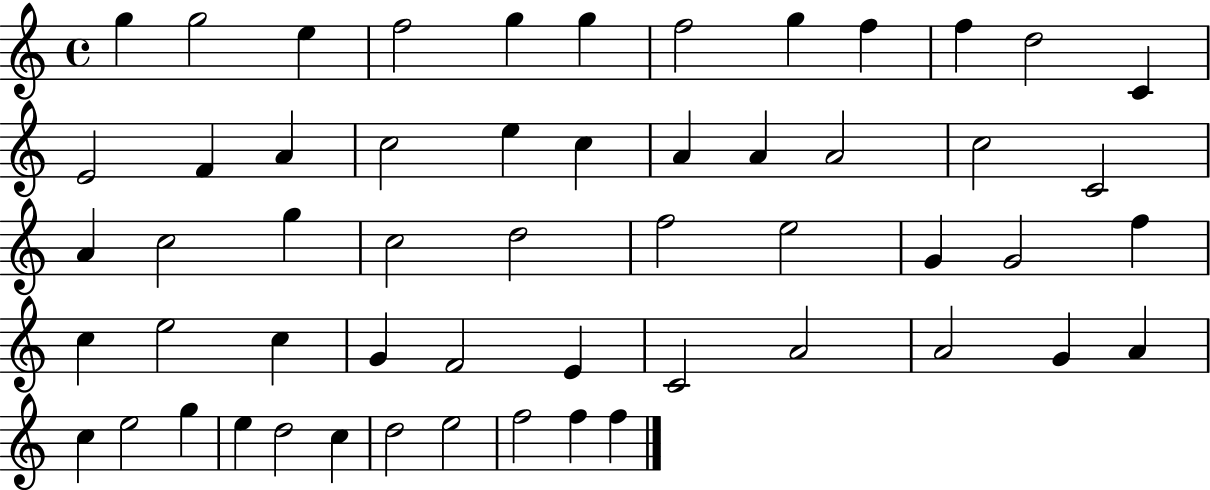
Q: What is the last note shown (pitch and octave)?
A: F5